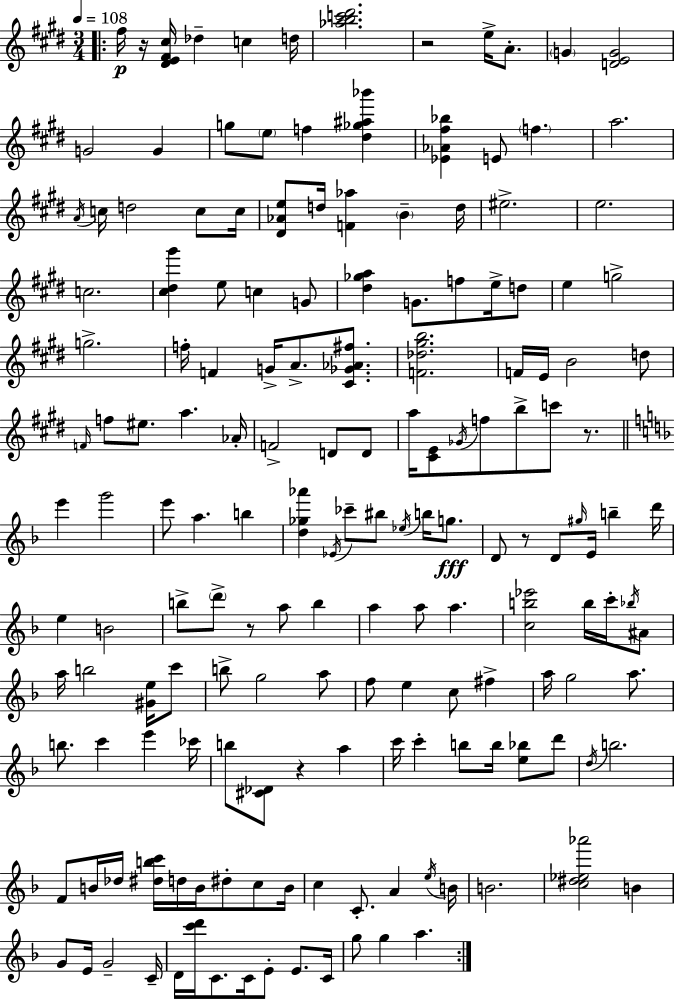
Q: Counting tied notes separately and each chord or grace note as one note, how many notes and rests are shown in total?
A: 167